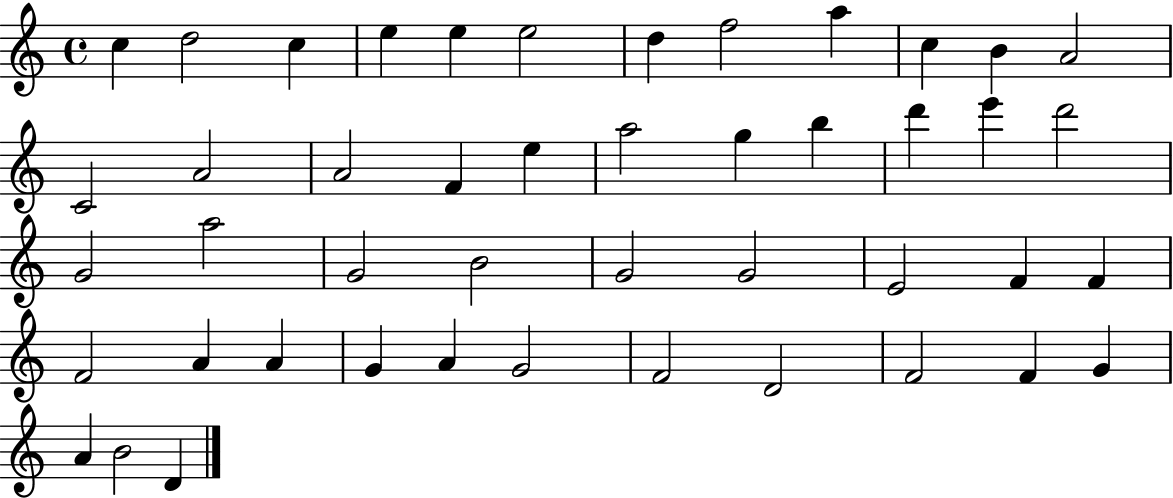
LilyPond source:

{
  \clef treble
  \time 4/4
  \defaultTimeSignature
  \key c \major
  c''4 d''2 c''4 | e''4 e''4 e''2 | d''4 f''2 a''4 | c''4 b'4 a'2 | \break c'2 a'2 | a'2 f'4 e''4 | a''2 g''4 b''4 | d'''4 e'''4 d'''2 | \break g'2 a''2 | g'2 b'2 | g'2 g'2 | e'2 f'4 f'4 | \break f'2 a'4 a'4 | g'4 a'4 g'2 | f'2 d'2 | f'2 f'4 g'4 | \break a'4 b'2 d'4 | \bar "|."
}